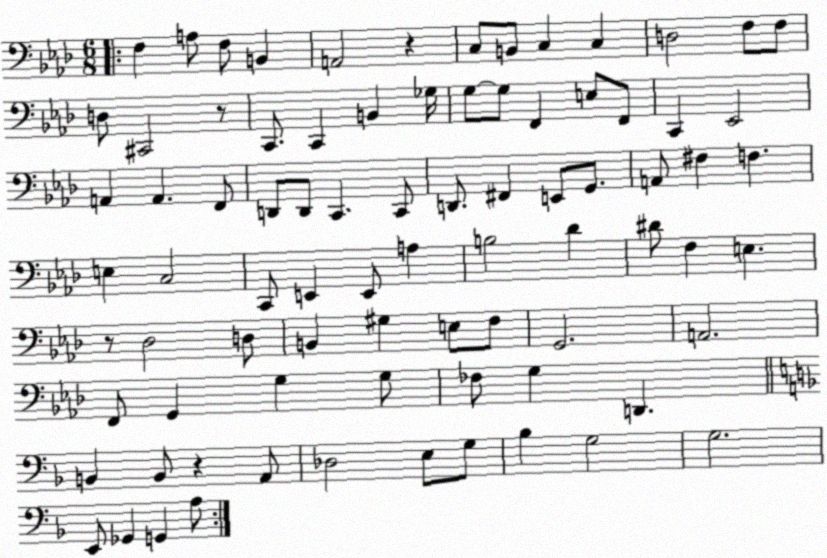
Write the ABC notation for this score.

X:1
T:
M:6/8
L:1/8
K:Ab clef=bass
|: F,2 =A, F, =B,,2 | =A,,4 z2 | C, =B,, C,2 C,2 | =D,4 F, F, |
=D, ^C,,4 z | C,,3/2 C,,2 =B,,2 _G,/2 | G,- G, F,,2 =E, F,, | C,,2 E,,4 |
=A,,2 =A,,3 F,, | =D,, =D,, C,,3 C,, | =D,,3/2 ^F,,2 =E,, G,,3/2 | =A,, ^F,2 =F,3 |
=E,2 C,4 | C,, =E,,2 =E,, =A,2 | =B,4 D2 | ^D F,2 =E,3 |
z D,4 =D, | =B,,2 ^G,2 =E, F, | G,,6 | =A,,6 |
F,, G,,2 G,2 G, | _F, G,2 =D,,3 ||
K:F clef=bass
=B,,2 =B,, z2 A,, | _D,4 E, G, | B,2 G,4 | G,6 |
E,, _G,,2 =G,,2 A, :|